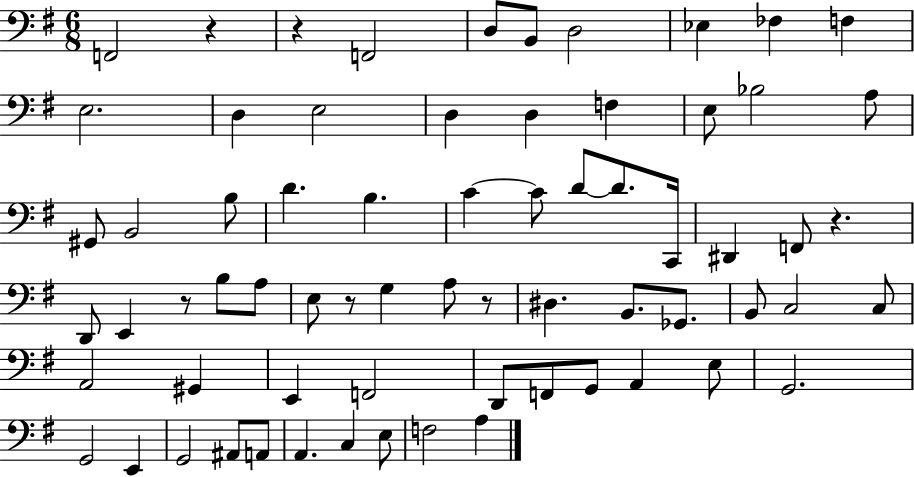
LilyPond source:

{
  \clef bass
  \numericTimeSignature
  \time 6/8
  \key g \major
  f,2 r4 | r4 f,2 | d8 b,8 d2 | ees4 fes4 f4 | \break e2. | d4 e2 | d4 d4 f4 | e8 bes2 a8 | \break gis,8 b,2 b8 | d'4. b4. | c'4~ c'8 d'8~ d'8. c,16 | dis,4 f,8 r4. | \break d,8 e,4 r8 b8 a8 | e8 r8 g4 a8 r8 | dis4. b,8. ges,8. | b,8 c2 c8 | \break a,2 gis,4 | e,4 f,2 | d,8 f,8 g,8 a,4 e8 | g,2. | \break g,2 e,4 | g,2 ais,8 a,8 | a,4. c4 e8 | f2 a4 | \break \bar "|."
}